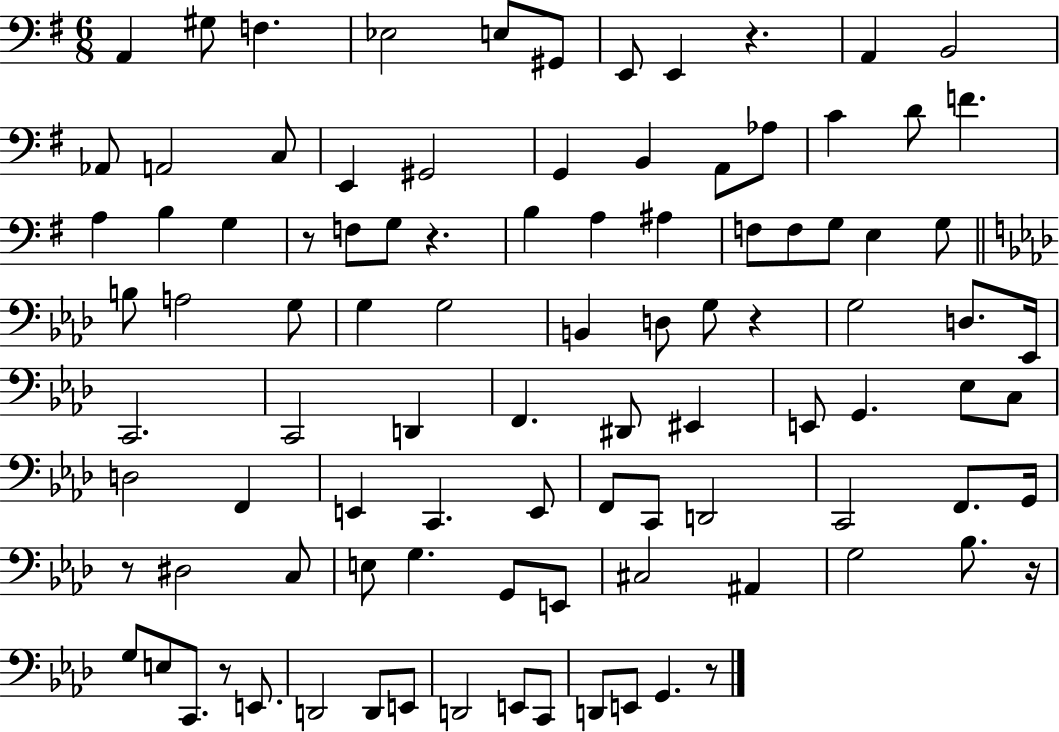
{
  \clef bass
  \numericTimeSignature
  \time 6/8
  \key g \major
  a,4 gis8 f4. | ees2 e8 gis,8 | e,8 e,4 r4. | a,4 b,2 | \break aes,8 a,2 c8 | e,4 gis,2 | g,4 b,4 a,8 aes8 | c'4 d'8 f'4. | \break a4 b4 g4 | r8 f8 g8 r4. | b4 a4 ais4 | f8 f8 g8 e4 g8 | \break \bar "||" \break \key aes \major b8 a2 g8 | g4 g2 | b,4 d8 g8 r4 | g2 d8. ees,16 | \break c,2. | c,2 d,4 | f,4. dis,8 eis,4 | e,8 g,4. ees8 c8 | \break d2 f,4 | e,4 c,4. e,8 | f,8 c,8 d,2 | c,2 f,8. g,16 | \break r8 dis2 c8 | e8 g4. g,8 e,8 | cis2 ais,4 | g2 bes8. r16 | \break g8 e8 c,8. r8 e,8. | d,2 d,8 e,8 | d,2 e,8 c,8 | d,8 e,8 g,4. r8 | \break \bar "|."
}